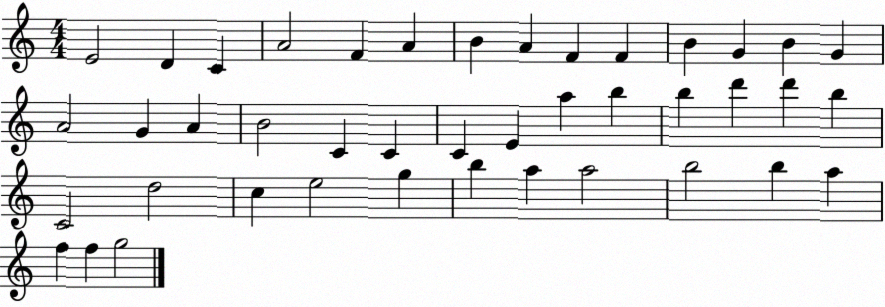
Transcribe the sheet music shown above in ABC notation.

X:1
T:
M:4/4
L:1/8
K:C
E4 D2 C2 | A4 F2 A2 | B2 A2 F2 F2 | B2 G2 B2 G2 |
A4 G2 A2 | B4 C2 C2 | C2 E2 a2 b2 | b2 d'2 d'2 b2 |
C4 d4 | c2 e4 g2 | b2 a2 a4 | b4 b2 a2 |
f2 f2 g4 |]